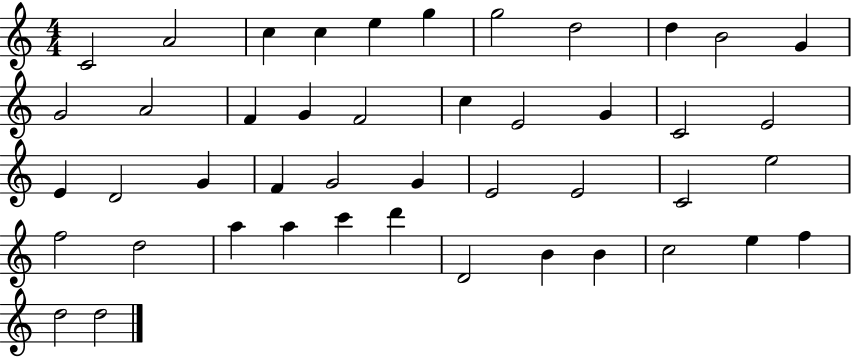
{
  \clef treble
  \numericTimeSignature
  \time 4/4
  \key c \major
  c'2 a'2 | c''4 c''4 e''4 g''4 | g''2 d''2 | d''4 b'2 g'4 | \break g'2 a'2 | f'4 g'4 f'2 | c''4 e'2 g'4 | c'2 e'2 | \break e'4 d'2 g'4 | f'4 g'2 g'4 | e'2 e'2 | c'2 e''2 | \break f''2 d''2 | a''4 a''4 c'''4 d'''4 | d'2 b'4 b'4 | c''2 e''4 f''4 | \break d''2 d''2 | \bar "|."
}